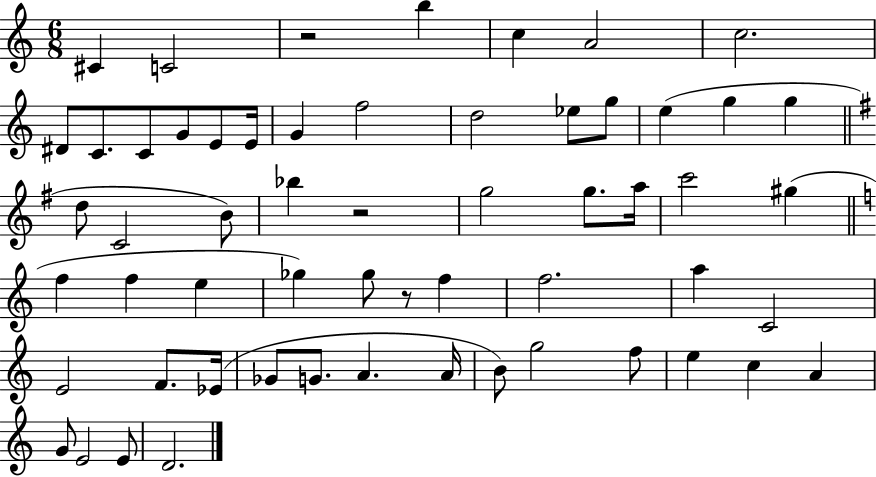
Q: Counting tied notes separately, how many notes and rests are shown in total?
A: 58